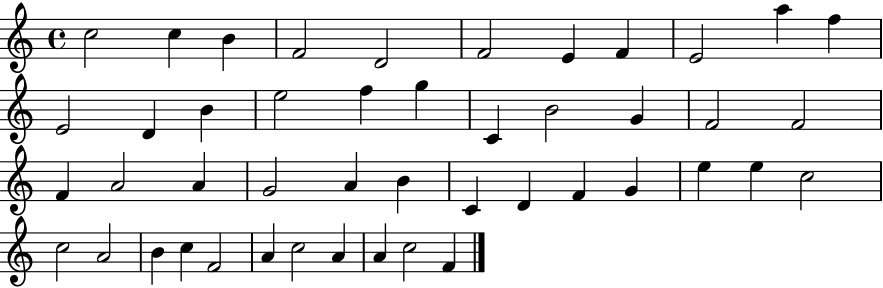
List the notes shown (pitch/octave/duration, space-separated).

C5/h C5/q B4/q F4/h D4/h F4/h E4/q F4/q E4/h A5/q F5/q E4/h D4/q B4/q E5/h F5/q G5/q C4/q B4/h G4/q F4/h F4/h F4/q A4/h A4/q G4/h A4/q B4/q C4/q D4/q F4/q G4/q E5/q E5/q C5/h C5/h A4/h B4/q C5/q F4/h A4/q C5/h A4/q A4/q C5/h F4/q